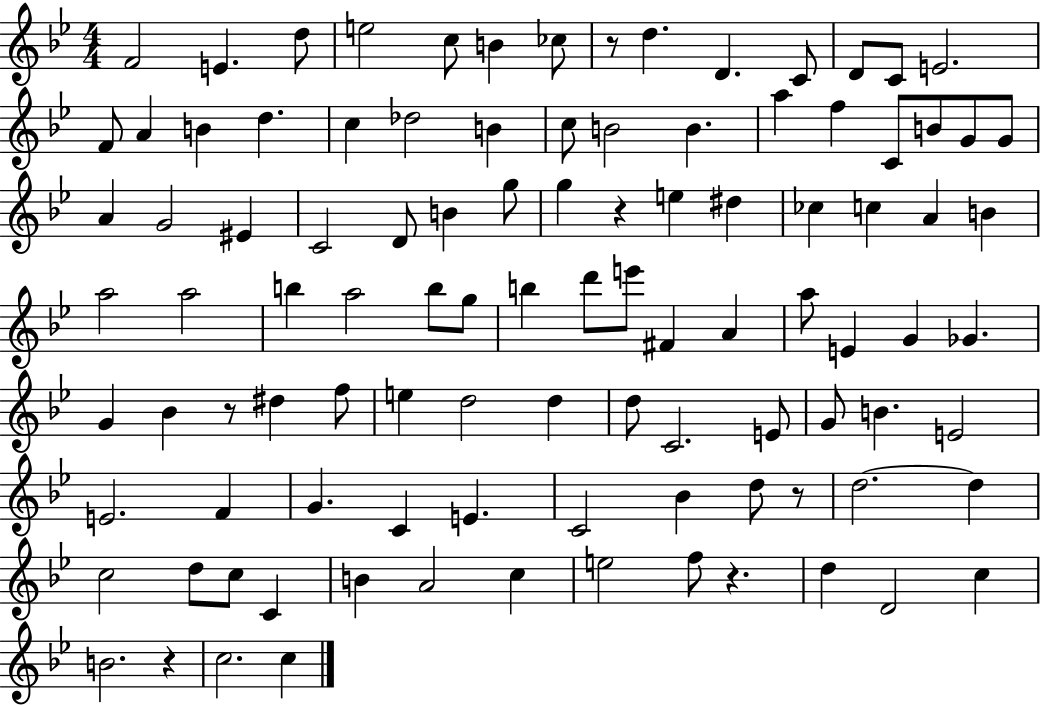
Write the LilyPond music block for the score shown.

{
  \clef treble
  \numericTimeSignature
  \time 4/4
  \key bes \major
  f'2 e'4. d''8 | e''2 c''8 b'4 ces''8 | r8 d''4. d'4. c'8 | d'8 c'8 e'2. | \break f'8 a'4 b'4 d''4. | c''4 des''2 b'4 | c''8 b'2 b'4. | a''4 f''4 c'8 b'8 g'8 g'8 | \break a'4 g'2 eis'4 | c'2 d'8 b'4 g''8 | g''4 r4 e''4 dis''4 | ces''4 c''4 a'4 b'4 | \break a''2 a''2 | b''4 a''2 b''8 g''8 | b''4 d'''8 e'''8 fis'4 a'4 | a''8 e'4 g'4 ges'4. | \break g'4 bes'4 r8 dis''4 f''8 | e''4 d''2 d''4 | d''8 c'2. e'8 | g'8 b'4. e'2 | \break e'2. f'4 | g'4. c'4 e'4. | c'2 bes'4 d''8 r8 | d''2.~ d''4 | \break c''2 d''8 c''8 c'4 | b'4 a'2 c''4 | e''2 f''8 r4. | d''4 d'2 c''4 | \break b'2. r4 | c''2. c''4 | \bar "|."
}